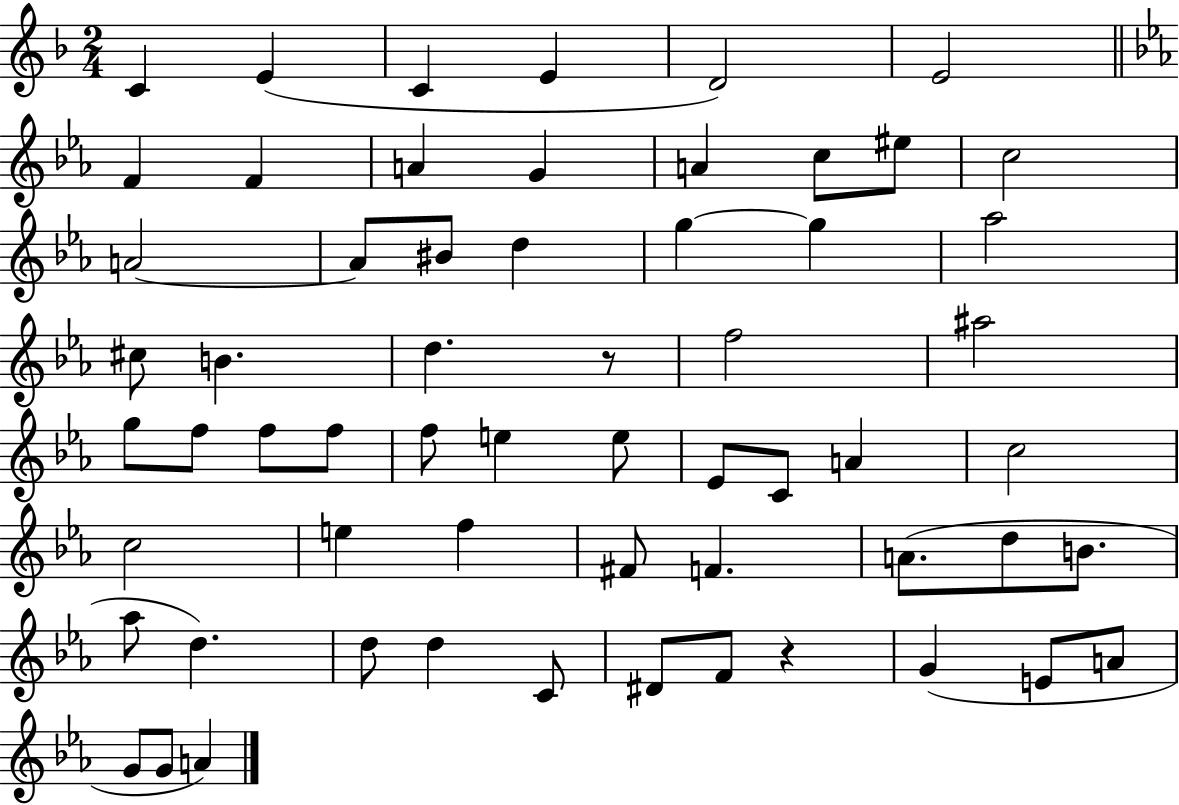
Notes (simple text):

C4/q E4/q C4/q E4/q D4/h E4/h F4/q F4/q A4/q G4/q A4/q C5/e E#5/e C5/h A4/h A4/e B#4/e D5/q G5/q G5/q Ab5/h C#5/e B4/q. D5/q. R/e F5/h A#5/h G5/e F5/e F5/e F5/e F5/e E5/q E5/e Eb4/e C4/e A4/q C5/h C5/h E5/q F5/q F#4/e F4/q. A4/e. D5/e B4/e. Ab5/e D5/q. D5/e D5/q C4/e D#4/e F4/e R/q G4/q E4/e A4/e G4/e G4/e A4/q